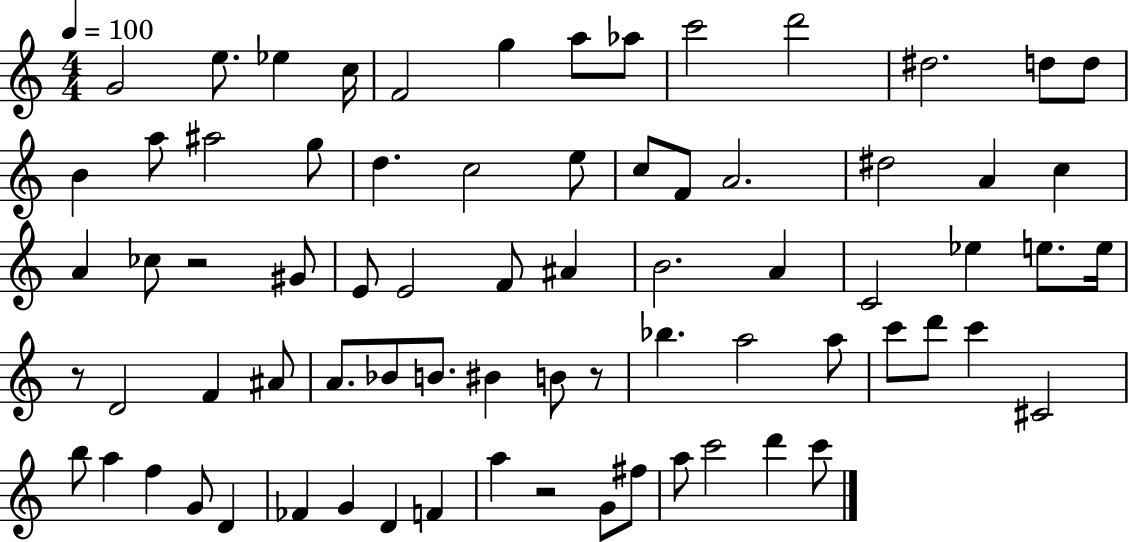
{
  \clef treble
  \numericTimeSignature
  \time 4/4
  \key c \major
  \tempo 4 = 100
  g'2 e''8. ees''4 c''16 | f'2 g''4 a''8 aes''8 | c'''2 d'''2 | dis''2. d''8 d''8 | \break b'4 a''8 ais''2 g''8 | d''4. c''2 e''8 | c''8 f'8 a'2. | dis''2 a'4 c''4 | \break a'4 ces''8 r2 gis'8 | e'8 e'2 f'8 ais'4 | b'2. a'4 | c'2 ees''4 e''8. e''16 | \break r8 d'2 f'4 ais'8 | a'8. bes'8 b'8. bis'4 b'8 r8 | bes''4. a''2 a''8 | c'''8 d'''8 c'''4 cis'2 | \break b''8 a''4 f''4 g'8 d'4 | fes'4 g'4 d'4 f'4 | a''4 r2 g'8 fis''8 | a''8 c'''2 d'''4 c'''8 | \break \bar "|."
}